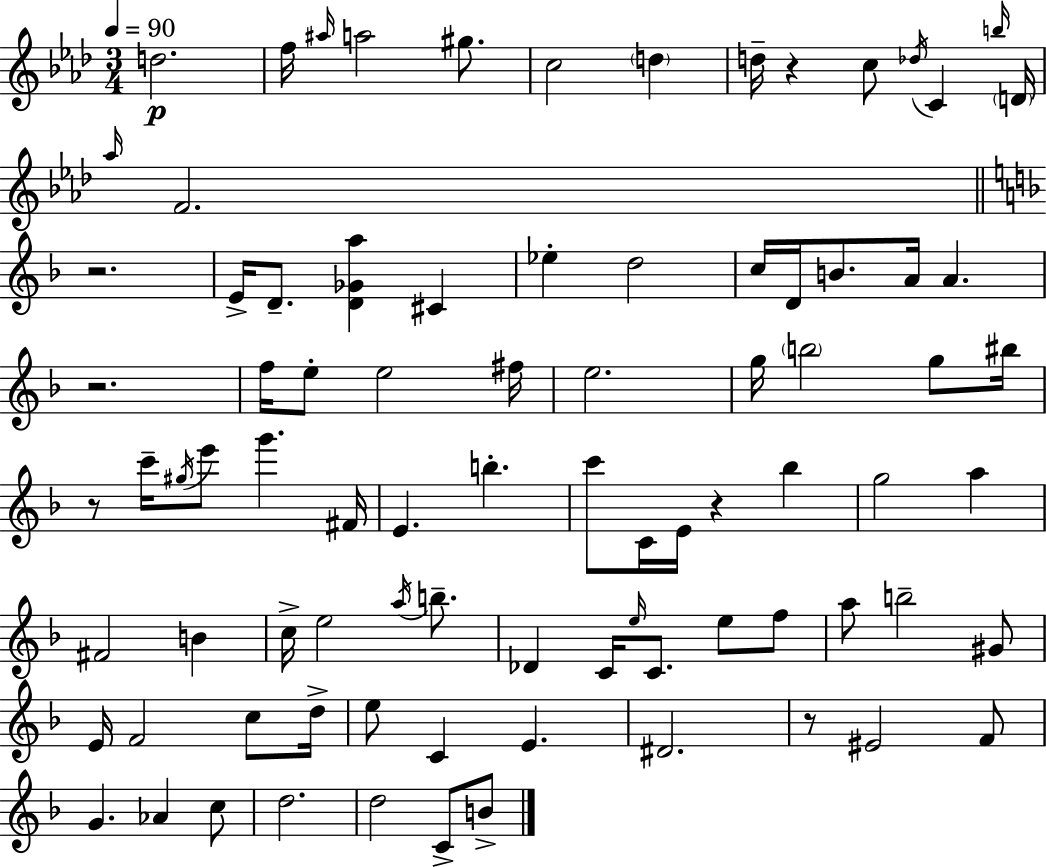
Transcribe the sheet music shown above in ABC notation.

X:1
T:
M:3/4
L:1/8
Q:1/4=90
K:Ab
!p!=d6 | f/2 {^a/2} =a4 ^g3/2 | c4 =d2 | !tenuto!=d/2 z2 c {/_d/2} C2 {=b/2} =D/2 |
{a/2} F6 ||
K:F
z6 | !accent!E/2 !tenuto!D3/2 [D_Ga]2 ^C2 | ._e2 d4 | c/2 D/2 =B3/2 A/2 A3 |
z6 | f/2 .e e4 ^f/2 | e6 | g/2 =b4 g ^b/2 |
z !tenuto!c'/2 {/^g/2} e' =g'3 ^F/2 | E3 .=b3 | c' C/2 E/2 z2 b2 | g4 a2 |
^F4 =B2 | !accent!c/2 e4 {/a/2} !tenuto!=b3/2 | _D2 C/2 {e/2} C3/2 e f | a !tenuto!=b4 ^G |
E/2 F4 c !accent!d/2 | e C2 E3 | ^D6 | z ^E4 F |
G3 _A2 c | d6 | d4 !accent!C !accent!=B |]